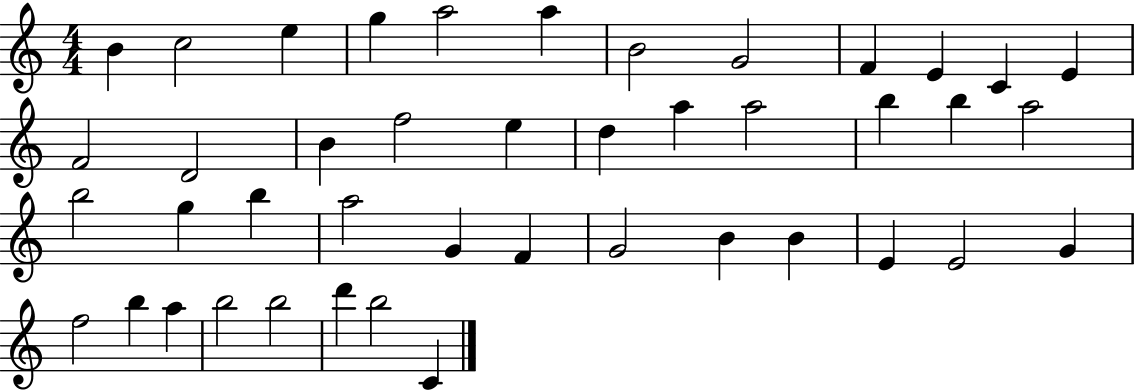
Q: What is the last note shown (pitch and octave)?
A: C4